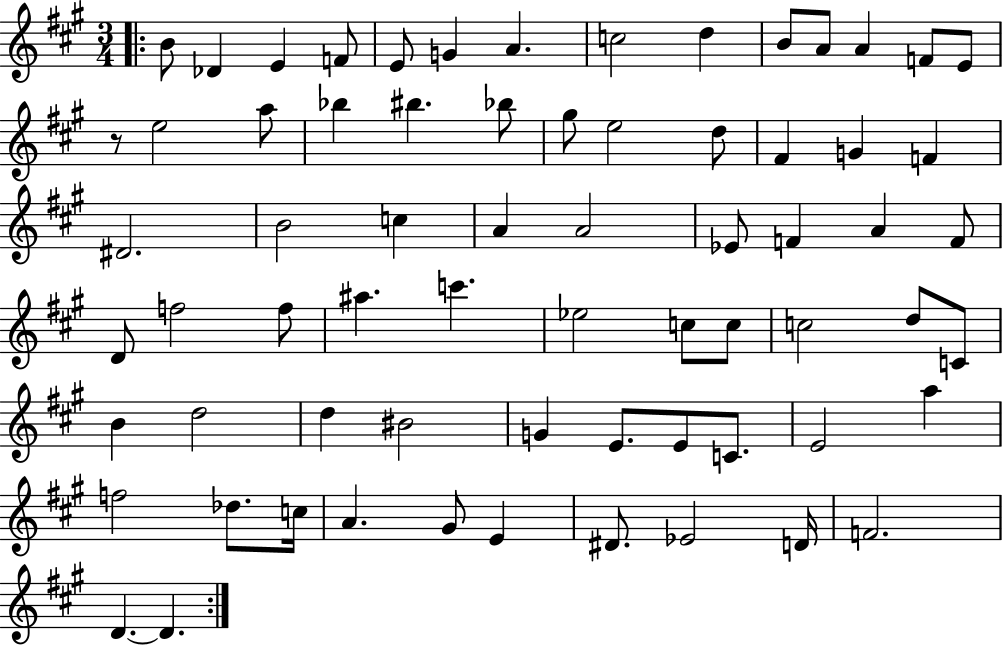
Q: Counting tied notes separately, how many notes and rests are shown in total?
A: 68